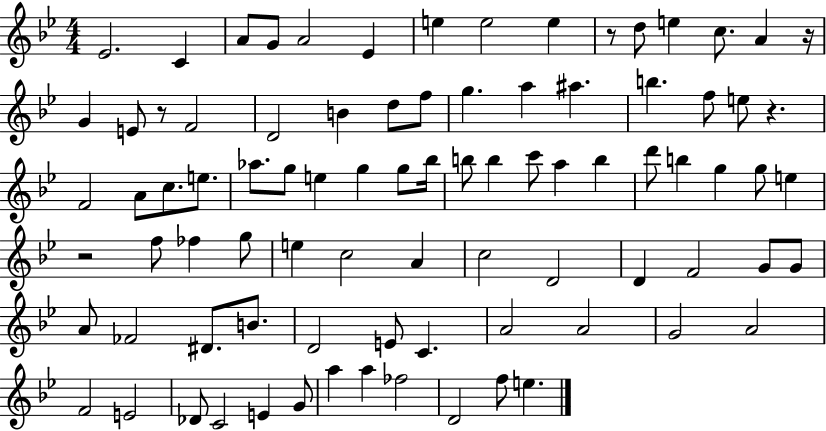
Eb4/h. C4/q A4/e G4/e A4/h Eb4/q E5/q E5/h E5/q R/e D5/e E5/q C5/e. A4/q R/s G4/q E4/e R/e F4/h D4/h B4/q D5/e F5/e G5/q. A5/q A#5/q. B5/q. F5/e E5/e R/q. F4/h A4/e C5/e. E5/e. Ab5/e. G5/e E5/q G5/q G5/e Bb5/s B5/e B5/q C6/e A5/q B5/q D6/e B5/q G5/q G5/e E5/q R/h F5/e Fb5/q G5/e E5/q C5/h A4/q C5/h D4/h D4/q F4/h G4/e G4/e A4/e Fb4/h D#4/e. B4/e. D4/h E4/e C4/q. A4/h A4/h G4/h A4/h F4/h E4/h Db4/e C4/h E4/q G4/e A5/q A5/q Fb5/h D4/h F5/e E5/q.